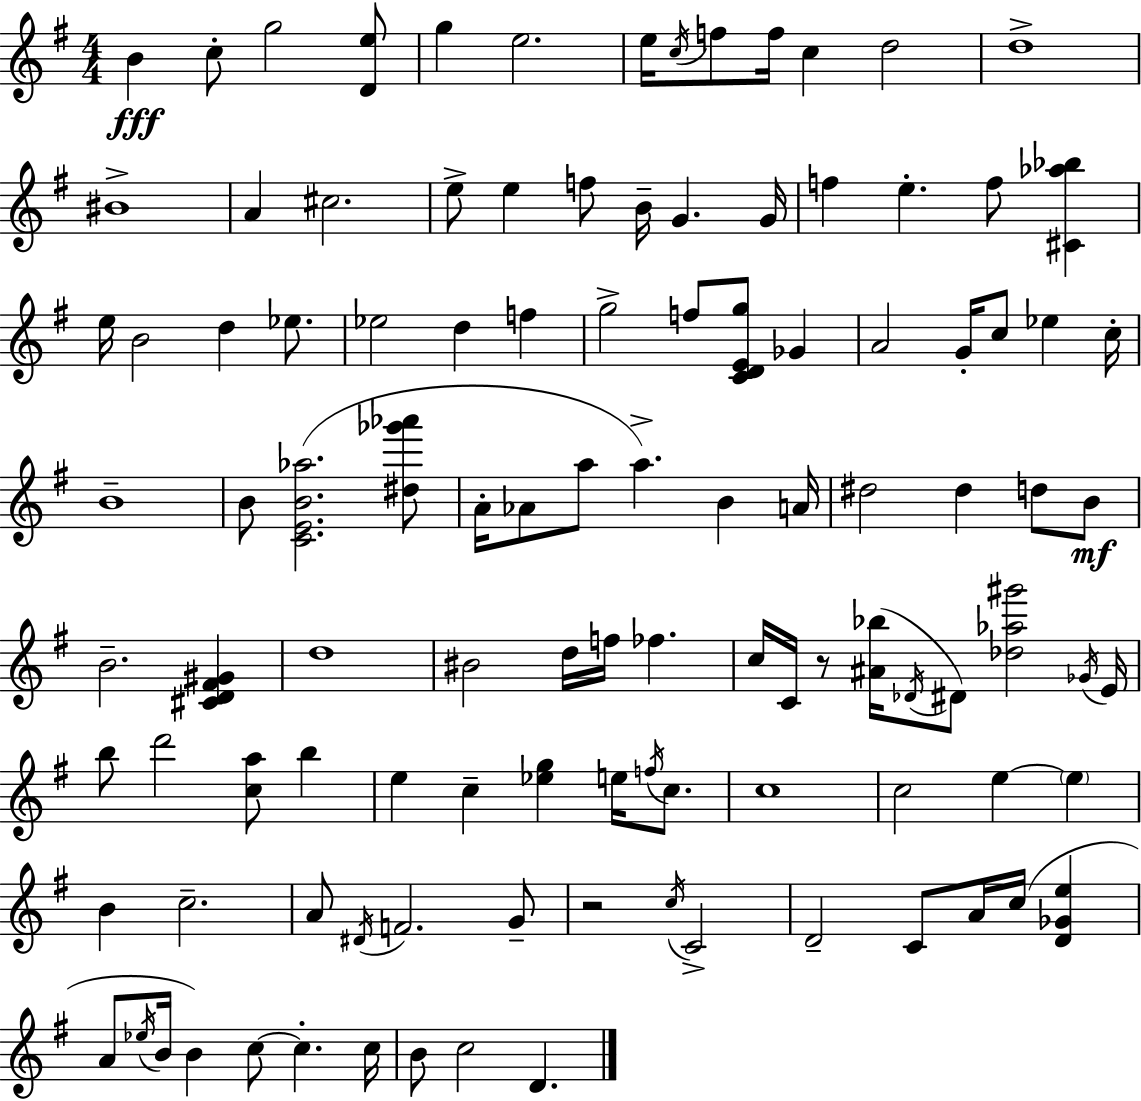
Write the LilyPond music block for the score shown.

{
  \clef treble
  \numericTimeSignature
  \time 4/4
  \key e \minor
  b'4\fff c''8-. g''2 <d' e''>8 | g''4 e''2. | e''16 \acciaccatura { c''16 } f''8 f''16 c''4 d''2 | d''1-> | \break bis'1-> | a'4 cis''2. | e''8-> e''4 f''8 b'16-- g'4. g'16 | f''4 e''4.-. f''8 <cis' aes'' bes''>4 | \break e''16 b'2 d''4 ees''8. | ees''2 d''4 f''4 | g''2-> f''8 <c' d' e' g''>8 ges'4 | a'2 g'16-. c''8 ees''4 c''16-. | \break b'1-- | b'8 <c' e' b' aes''>2.( <dis'' ges''' aes'''>8 | a'16-. aes'8 a''8 a''4.->) b'4 a'16 | dis''2 dis''4 d''8 b'8\mf | \break b'2.-- <cis' d' fis' gis'>4 | d''1 | bis'2 d''16 f''16 fes''4. | c''16 c'16 r8 <ais' bes''>16( \acciaccatura { des'16 } dis'8) <des'' aes'' gis'''>2 \acciaccatura { ges'16 } e'16 | \break b''8 d'''2 <c'' a''>8 b''4 | e''4 c''4-- <ees'' g''>4 e''16 \acciaccatura { f''16 } c''8. | c''1 | c''2 e''4~ \parenthesize e''4 | \break b'4 c''2.-- | a'8 \acciaccatura { dis'16 } f'2. g'8-- | r2 \acciaccatura { c''16 } c'2-> | d'2-- c'8 a'16 c''16( <d' ges' e''>4 | \break a'8 \acciaccatura { ees''16 } b'16 b'4) c''8~ c''4.-. c''16 | b'8 c''2 d'4. | \bar "|."
}